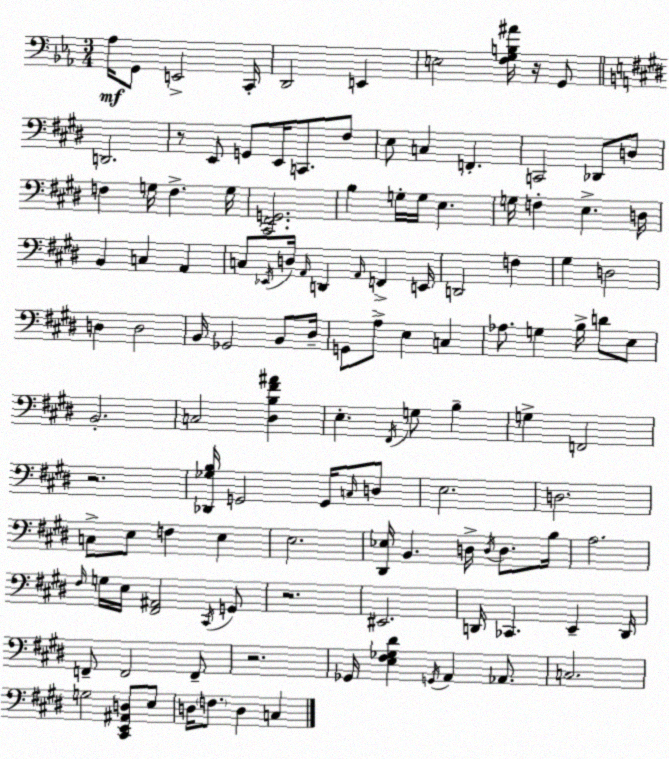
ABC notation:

X:1
T:
M:3/4
L:1/8
K:Cm clef=bass
!mf!A,/2 G,, !accent!=E,,4 .C,,/2 | D,,4 =E,,2 | =E,4 [F,G,=B,^A]/2 z/2 G,, ||
K:E clef=bass
=D,,6 | z E,, =G,, E,,/2 =C,,3/2 F, | E, =C,2 .=F,,3 | =C,,4 _D,, =D, |
=F,2 =G,/2 !accent!=F,3 =G,/2 | [C,,F,,=G,,]6 | B,2 .=G,/2 =G,/2 E,3 | =G,/2 .=F,2 !accent!E,3 =D,/2 |
B,,2 =C,2 A,,2 | =C, {/_E,,/2} =D,/2 {A,,/2} =D,,2 {A,,/2} !accent!=F,,2 =E,,/2 | =D,,4 =F,2 | G,2 =D,4 |
=D,2 =D,4 | B,,/2 _G,,4 B,, !tenuto!D,/2 | =G,, !accent!A, E,2 =C,2 | _A,3/2 =G,2 !accent!B,/2 =D E, |
.B,,6 | =C,4 [D,B,F^A]2 | .E,3 {/F,,/2} =G, !tenuto!B,2 | !accent!=G,2 =F,,4 |
z6 | [_D,,_G,B,]/2 =G,,4 =G,,/2 {=C,/2} =D, | E,6 | =D,6 |
!accent!=C, E, =F,2 E,2 | E,6 | [D,,_E,]/2 B,,3 !accent!=D,/2 {/=D,/2} =D,3/2 B,/2 | A,6 |
{F,/2} =G,/2 E,/2 [F,,^A,,]4 {/C,,/2} =G,, | z6 | ^E,,6 | =D,,/2 _C,,3 !tenuto!E,,2 =D,,/2 |
!tenuto!=F,, =F,,4 !tenuto!=F,, | z6 | _G,,/2 [E,F,_G,D]2 {/=G,,/2} A,,2 _A,,3/2 | =C,6 |
=G,4 [C,,E,,^A,,=D,] E, | =D,/2 =F,3/2 =D,2 =C,2 |]